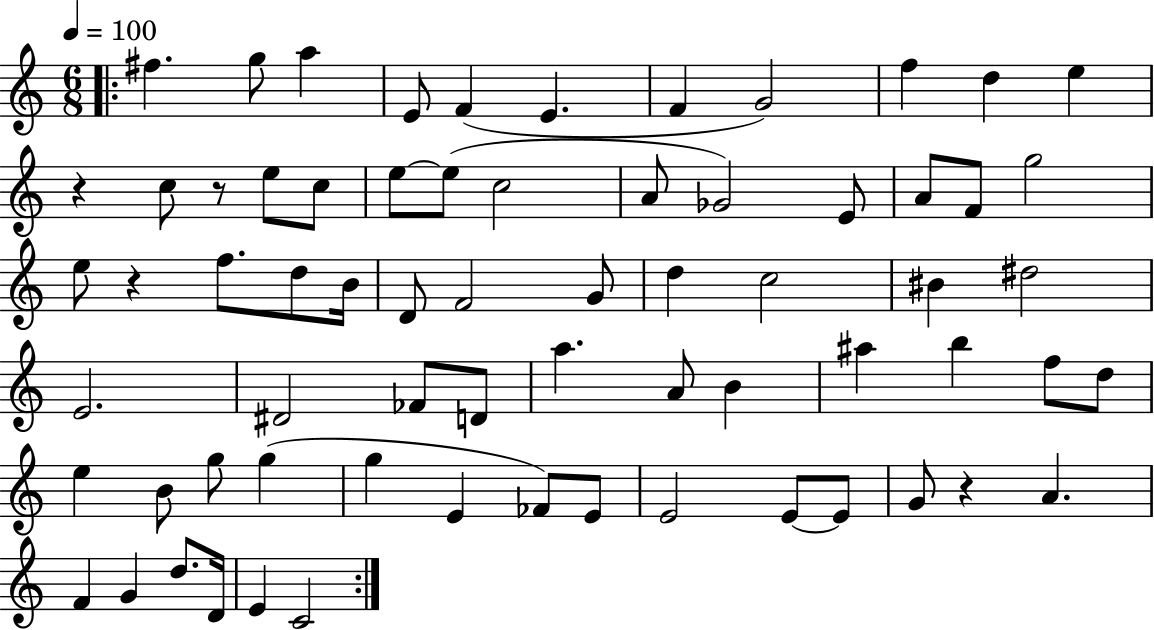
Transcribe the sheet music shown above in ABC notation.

X:1
T:
M:6/8
L:1/8
Q:1/4=100
K:C
|: ^f3 g a2 | E (F2 E3 | F2 G4) | f2 d2 e2 |
z2 c z e c | e- (e c4 | A _G4) E | A F g4 |
e z2 f3/2 d B/2 | D F4 G | d2 c4 | ^B2 ^d4 |
E6 | ^D4 _F =D | a3 A B2 | ^a2 b2 f d |
e2 B g (g2 | g2 E2 _F) E | E4 E- E | G z2 A3 |
F2 G2 d3/2 D/2 | E2 C4 :|